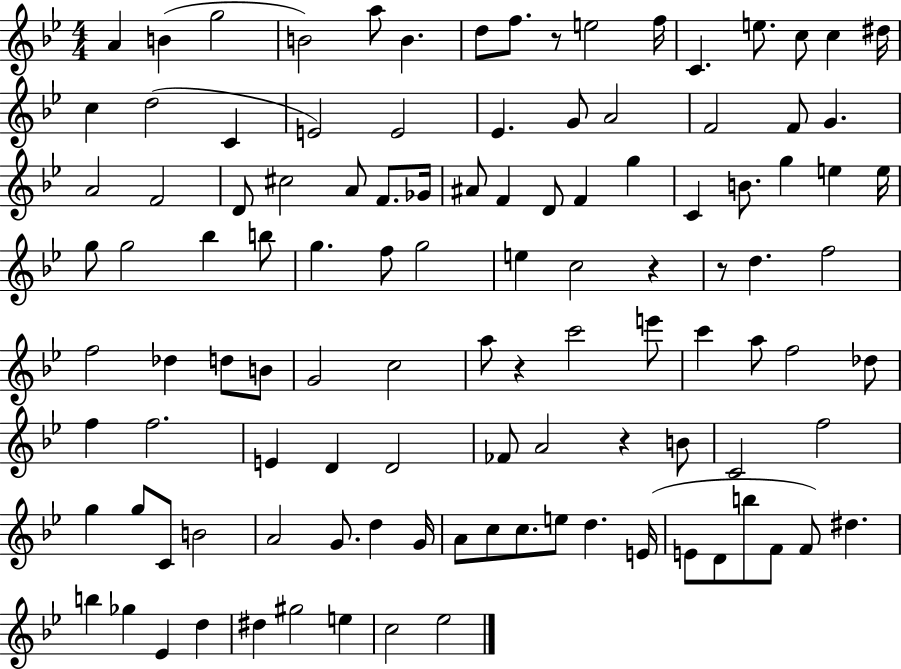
A4/q B4/q G5/h B4/h A5/e B4/q. D5/e F5/e. R/e E5/h F5/s C4/q. E5/e. C5/e C5/q D#5/s C5/q D5/h C4/q E4/h E4/h Eb4/q. G4/e A4/h F4/h F4/e G4/q. A4/h F4/h D4/e C#5/h A4/e F4/e. Gb4/s A#4/e F4/q D4/e F4/q G5/q C4/q B4/e. G5/q E5/q E5/s G5/e G5/h Bb5/q B5/e G5/q. F5/e G5/h E5/q C5/h R/q R/e D5/q. F5/h F5/h Db5/q D5/e B4/e G4/h C5/h A5/e R/q C6/h E6/e C6/q A5/e F5/h Db5/e F5/q F5/h. E4/q D4/q D4/h Fb4/e A4/h R/q B4/e C4/h F5/h G5/q G5/e C4/e B4/h A4/h G4/e. D5/q G4/s A4/e C5/e C5/e. E5/e D5/q. E4/s E4/e D4/e B5/e F4/e F4/e D#5/q. B5/q Gb5/q Eb4/q D5/q D#5/q G#5/h E5/q C5/h Eb5/h